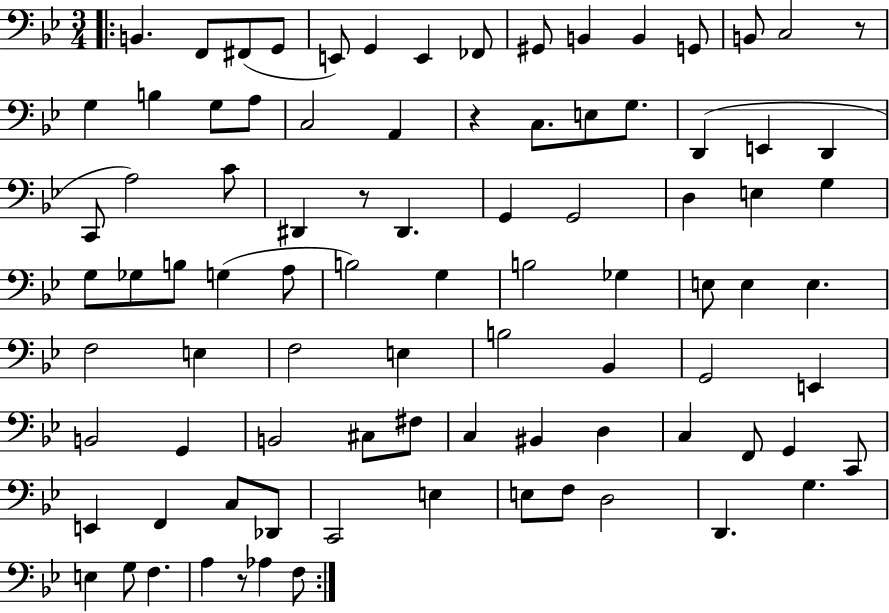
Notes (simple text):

B2/q. F2/e F#2/e G2/e E2/e G2/q E2/q Fb2/e G#2/e B2/q B2/q G2/e B2/e C3/h R/e G3/q B3/q G3/e A3/e C3/h A2/q R/q C3/e. E3/e G3/e. D2/q E2/q D2/q C2/e A3/h C4/e D#2/q R/e D#2/q. G2/q G2/h D3/q E3/q G3/q G3/e Gb3/e B3/e G3/q A3/e B3/h G3/q B3/h Gb3/q E3/e E3/q E3/q. F3/h E3/q F3/h E3/q B3/h Bb2/q G2/h E2/q B2/h G2/q B2/h C#3/e F#3/e C3/q B#2/q D3/q C3/q F2/e G2/q C2/e E2/q F2/q C3/e Db2/e C2/h E3/q E3/e F3/e D3/h D2/q. G3/q. E3/q G3/e F3/q. A3/q R/e Ab3/q F3/e